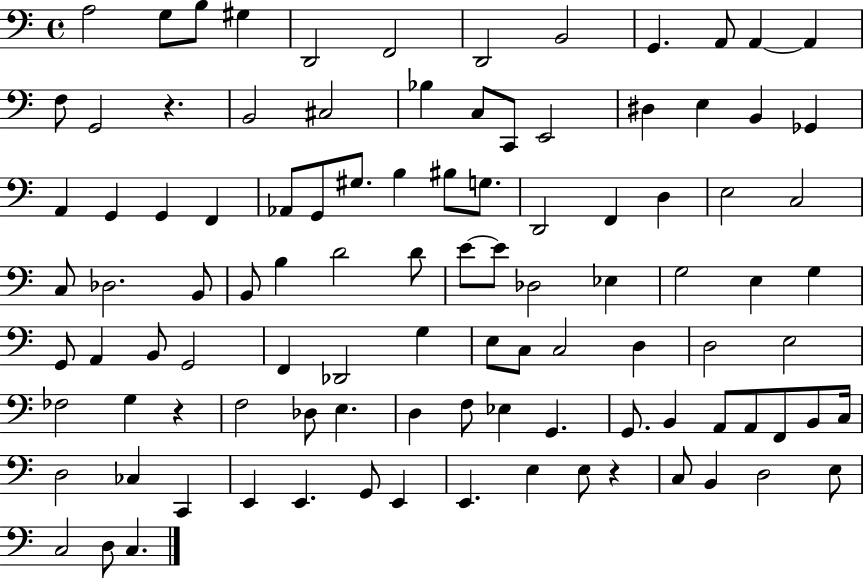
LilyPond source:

{
  \clef bass
  \time 4/4
  \defaultTimeSignature
  \key c \major
  a2 g8 b8 gis4 | d,2 f,2 | d,2 b,2 | g,4. a,8 a,4~ a,4 | \break f8 g,2 r4. | b,2 cis2 | bes4 c8 c,8 e,2 | dis4 e4 b,4 ges,4 | \break a,4 g,4 g,4 f,4 | aes,8 g,8 gis8. b4 bis8 g8. | d,2 f,4 d4 | e2 c2 | \break c8 des2. b,8 | b,8 b4 d'2 d'8 | e'8~ e'8 des2 ees4 | g2 e4 g4 | \break g,8 a,4 b,8 g,2 | f,4 des,2 g4 | e8 c8 c2 d4 | d2 e2 | \break fes2 g4 r4 | f2 des8 e4. | d4 f8 ees4 g,4. | g,8. b,4 a,8 a,8 f,8 b,8 c16 | \break d2 ces4 c,4 | e,4 e,4. g,8 e,4 | e,4. e4 e8 r4 | c8 b,4 d2 e8 | \break c2 d8 c4. | \bar "|."
}